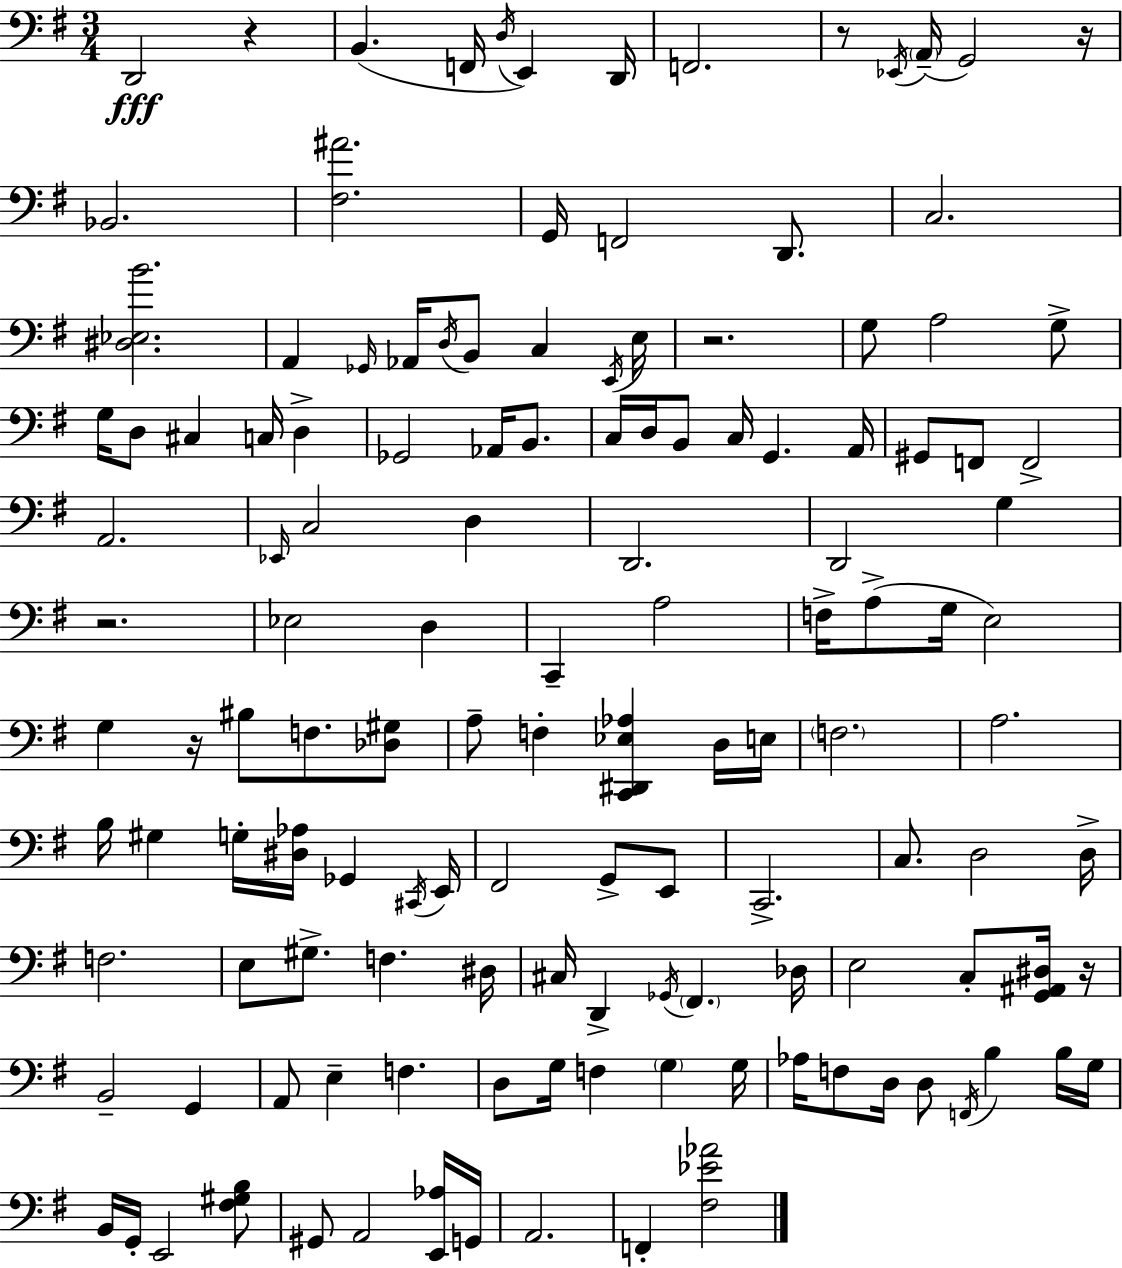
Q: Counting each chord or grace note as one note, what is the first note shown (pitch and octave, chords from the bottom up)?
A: D2